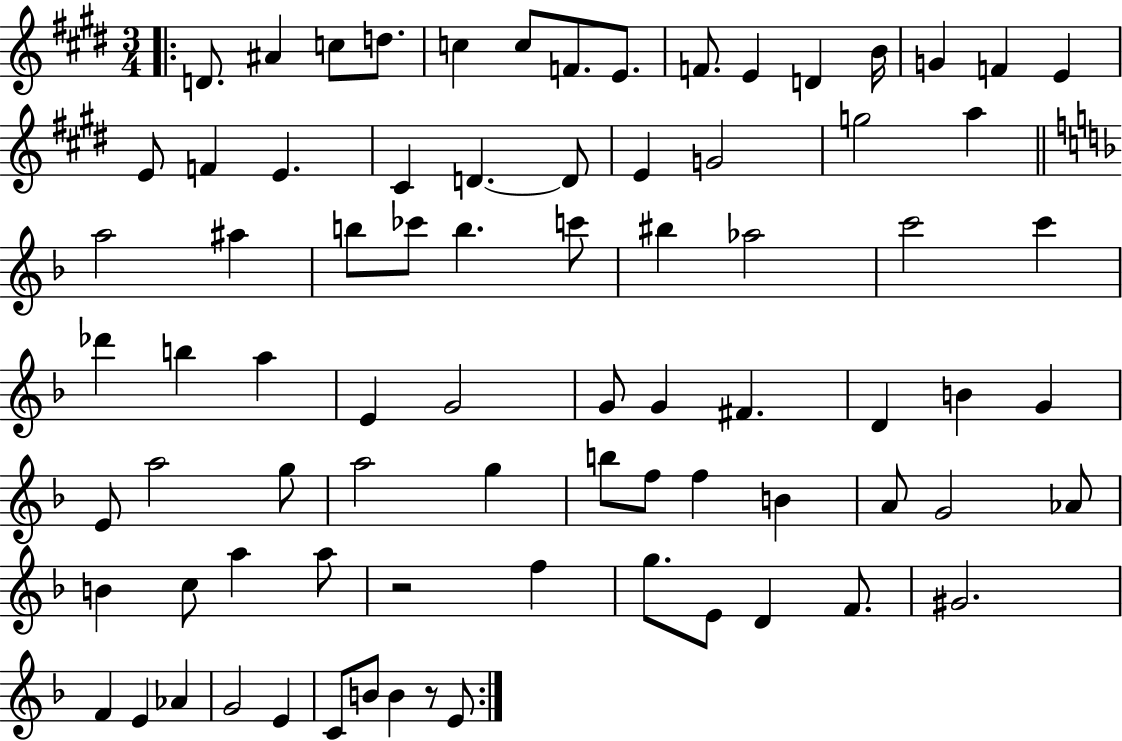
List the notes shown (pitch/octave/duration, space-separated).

D4/e. A#4/q C5/e D5/e. C5/q C5/e F4/e. E4/e. F4/e. E4/q D4/q B4/s G4/q F4/q E4/q E4/e F4/q E4/q. C#4/q D4/q. D4/e E4/q G4/h G5/h A5/q A5/h A#5/q B5/e Cb6/e B5/q. C6/e B#5/q Ab5/h C6/h C6/q Db6/q B5/q A5/q E4/q G4/h G4/e G4/q F#4/q. D4/q B4/q G4/q E4/e A5/h G5/e A5/h G5/q B5/e F5/e F5/q B4/q A4/e G4/h Ab4/e B4/q C5/e A5/q A5/e R/h F5/q G5/e. E4/e D4/q F4/e. G#4/h. F4/q E4/q Ab4/q G4/h E4/q C4/e B4/e B4/q R/e E4/e